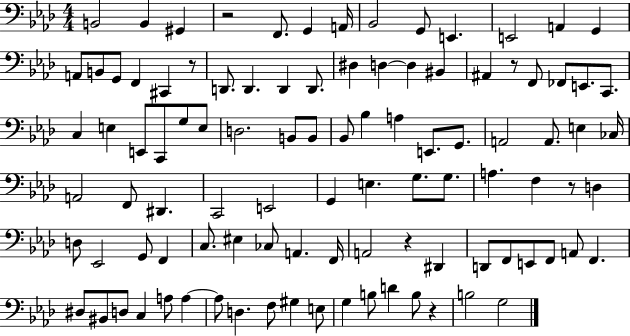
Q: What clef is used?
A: bass